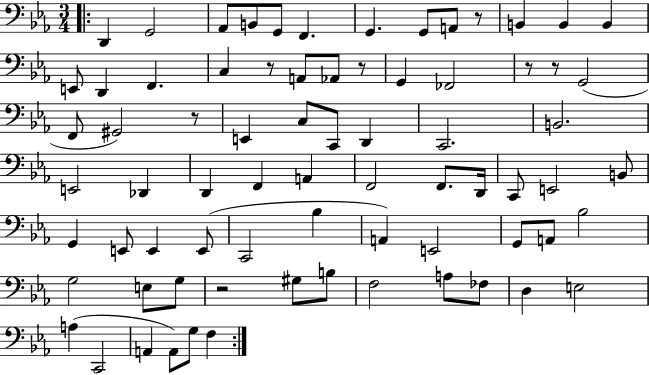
X:1
T:
M:3/4
L:1/8
K:Eb clef=bass
|: D,,2 G,,4 | A,, =B,, G,, F,,3 | G,,3 G,, =A,, z | =B,,2 =B,,2 =B,,2 |
=E,, D,,2 F,,3 | C,2 z =A,, _A,, z | G,,2 _F,,4 | z z (G,,4 |
F,, ^G,,4) z | =E,,2 C, C,, D,,2 | C,,6 | =B,,6 |
=E,,4 _D,,2 | D,,2 F,,2 =A,,2 | F,,4 F,,3/2 D,,/2 | C,, =E,,4 =B,, |
G,,2 =E,, =E,,2 (=E,, | C,,4 B,2 | =A,,2) =E,,4 | G,, =A,, B,4 |
G,4 =E, G, | z4 ^G, =B, | F,4 =A, _F, | D,2 =E,4 |
(=A,2 C,,4 | =A,,2 =A,,) G, F,2 :|